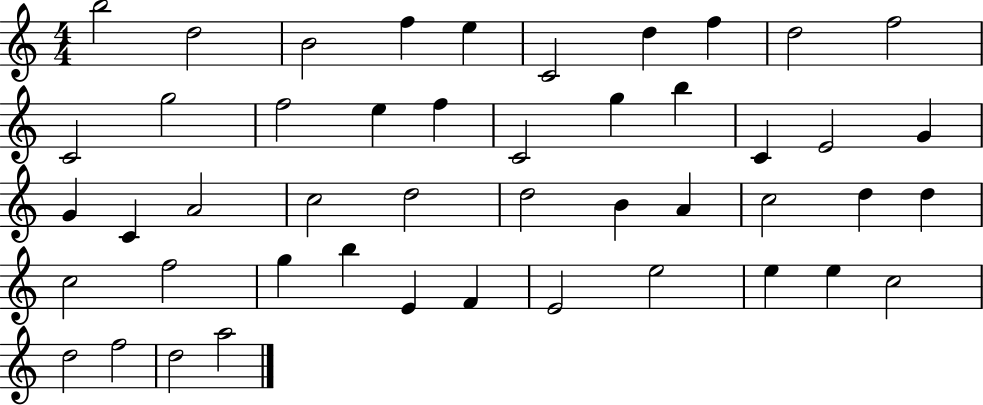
X:1
T:
M:4/4
L:1/8
K:C
b4 d4 | B4 f2 e2 | C4 d2 f2 | d4 f4 |
C4 g4 | f4 e2 f2 | C4 g2 b2 | C2 E4 G2 |
G2 C2 A4 | c4 d4 | d4 B2 A2 | c4 d2 d2 |
c4 f4 | g2 b2 E2 F2 | E4 e4 | e2 e2 c4 |
d4 f4 | d4 a4 |]